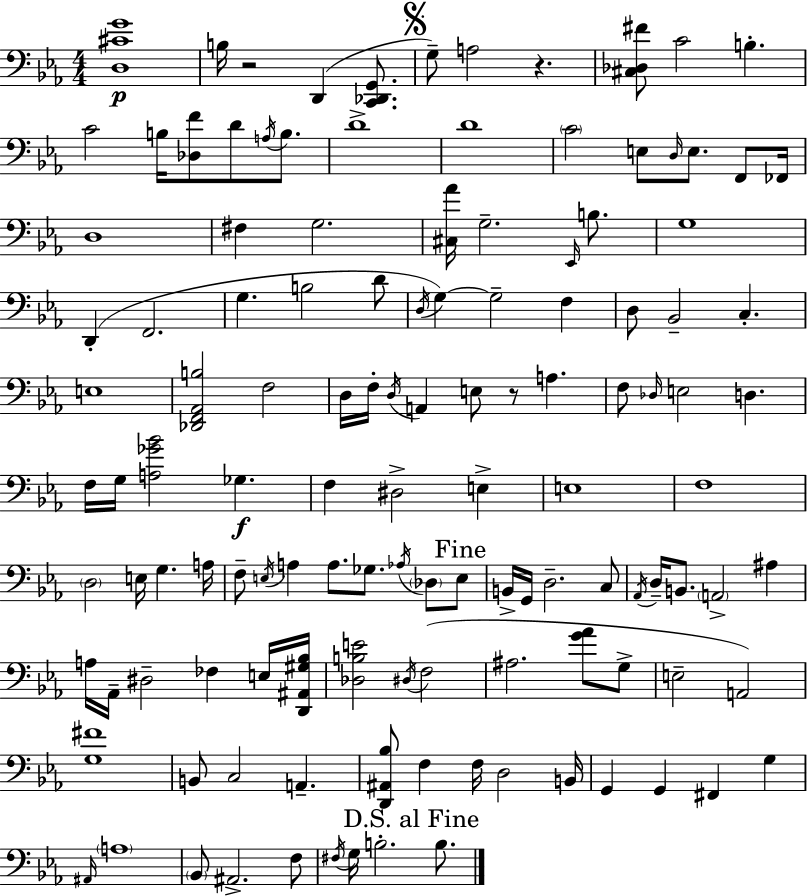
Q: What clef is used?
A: bass